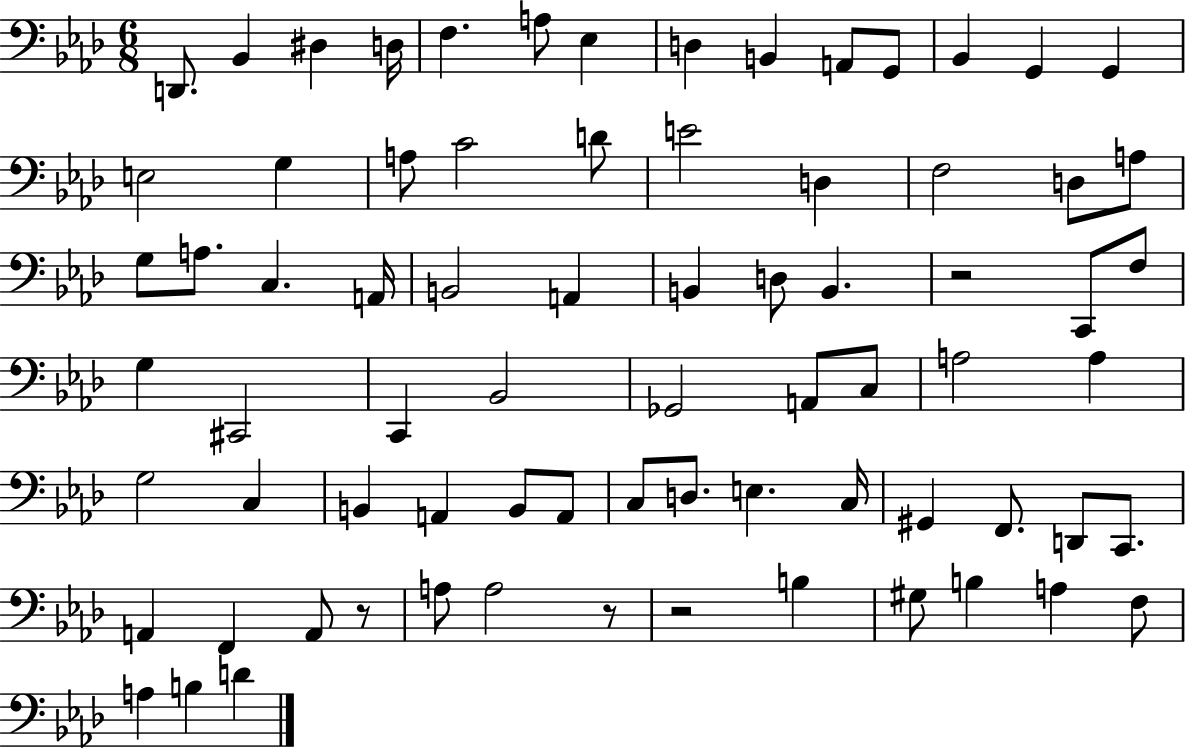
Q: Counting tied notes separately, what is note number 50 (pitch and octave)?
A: A2